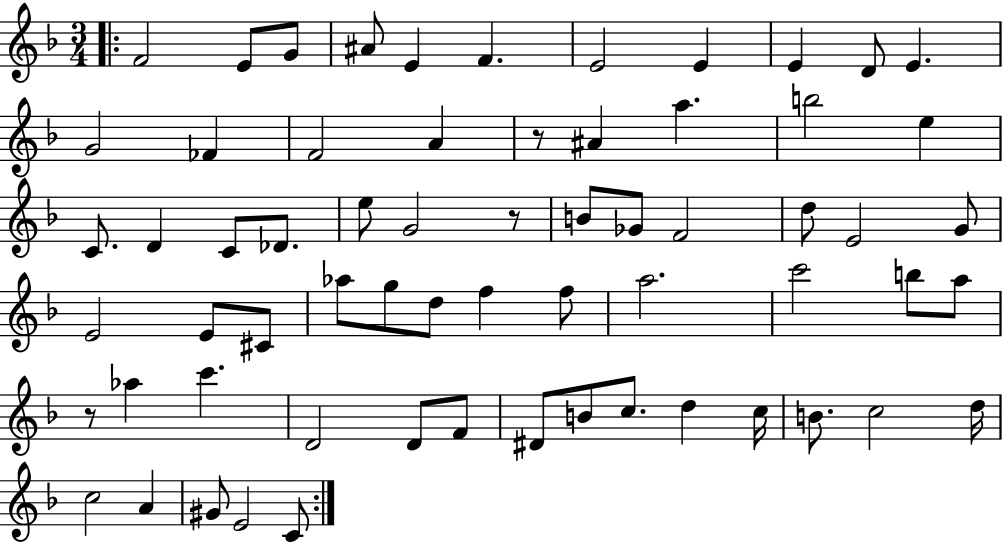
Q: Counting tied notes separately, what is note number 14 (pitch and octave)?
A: F4